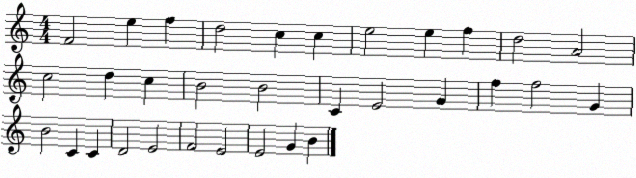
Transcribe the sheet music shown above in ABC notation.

X:1
T:
M:4/4
L:1/8
K:C
F4 e2 f2 | d4 c2 c2 | e4 e2 f2 | d4 A4 |
c4 d2 c2 | B4 B4 | C2 E4 G2 | f2 f4 G2 |
B4 C2 C2 | D4 E4 | F4 E4 | E4 G2 B2 |]